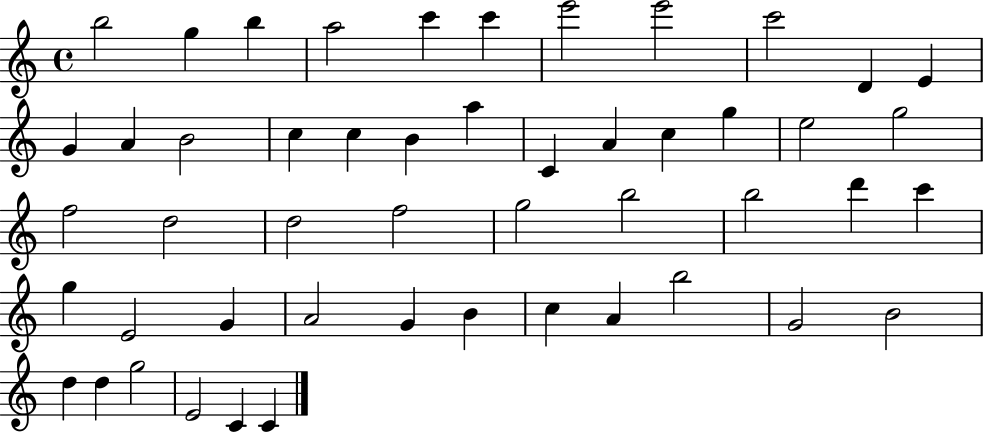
X:1
T:
M:C
L:1/8
K:C
b4 g2 b2 | a4 c'2 c'2 | e'4 e'4 | c'4 D2 E2 |
G2 A2 B4 | c2 c2 B2 a2 | C2 A2 c2 g2 | e4 g4 |
f4 d4 | d4 f4 | g4 b4 | b4 d'2 c'2 |
g2 E4 G2 | A4 G2 B2 | c2 A2 b4 | G4 B4 |
d2 d2 g4 | E4 C2 C2 |]